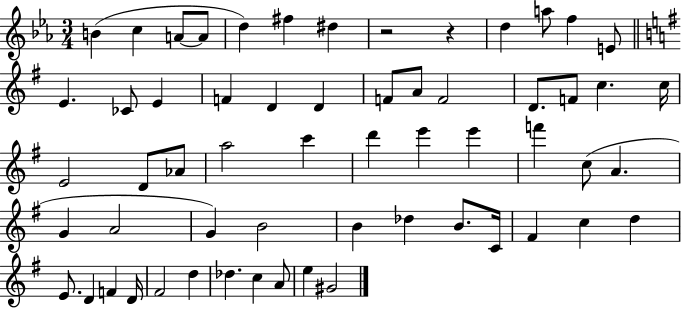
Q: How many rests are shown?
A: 2